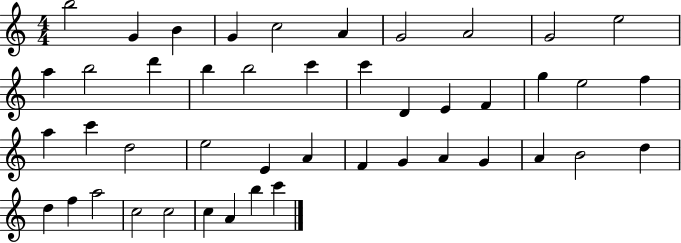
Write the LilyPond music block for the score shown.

{
  \clef treble
  \numericTimeSignature
  \time 4/4
  \key c \major
  b''2 g'4 b'4 | g'4 c''2 a'4 | g'2 a'2 | g'2 e''2 | \break a''4 b''2 d'''4 | b''4 b''2 c'''4 | c'''4 d'4 e'4 f'4 | g''4 e''2 f''4 | \break a''4 c'''4 d''2 | e''2 e'4 a'4 | f'4 g'4 a'4 g'4 | a'4 b'2 d''4 | \break d''4 f''4 a''2 | c''2 c''2 | c''4 a'4 b''4 c'''4 | \bar "|."
}